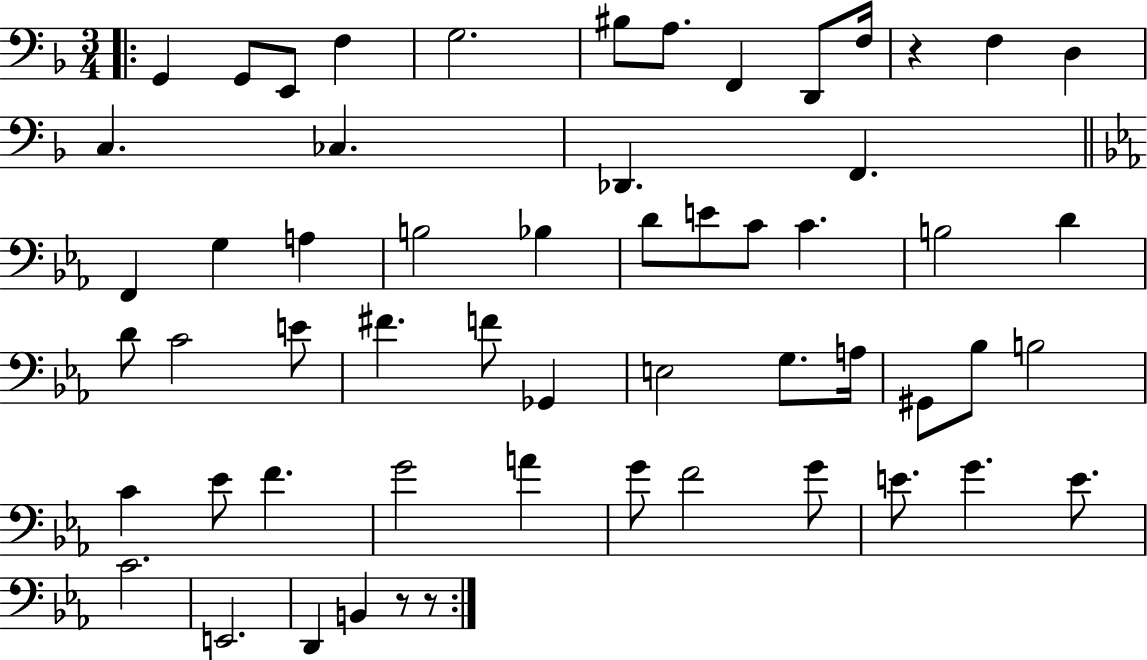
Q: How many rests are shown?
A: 3